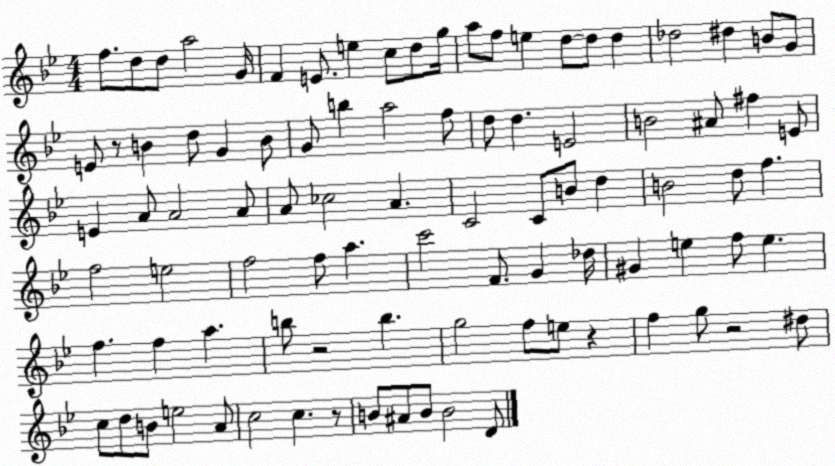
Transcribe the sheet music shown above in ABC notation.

X:1
T:
M:4/4
L:1/8
K:Bb
f3/2 d d a4 G/2 | F2 =E3/2 =e2 c d g/2 | a f =e2 d- d d2 | _d4 ^d2 =B G |
=E z =B2 d G2 =B | G =b2 a4 f | d d3 =E4 | =B4 ^A ^f2 =E |
=E2 A A4 A | A _c4 A3 | C4 C =B d2 | =B4 d f3 |
f4 =e4 | f4 f a3 | c'4 F3/2 G2 _d/2 | ^G2 =e2 f =e3 |
f3 f2 a3 | =b z4 =b3 | g4 f =e z2 | f2 g z4 ^d |
c d =B =e4 A | c4 c3 z | =B ^A =B =B4 D |]